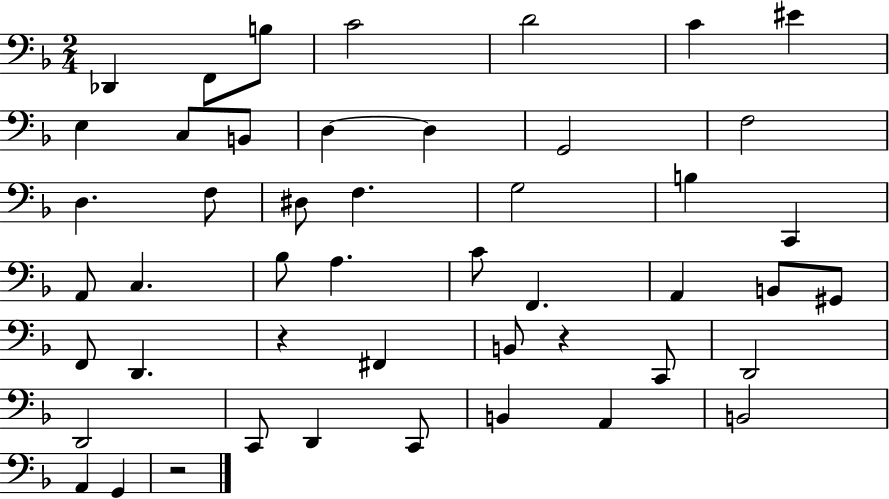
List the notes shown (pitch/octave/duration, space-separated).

Db2/q F2/e B3/e C4/h D4/h C4/q E#4/q E3/q C3/e B2/e D3/q D3/q G2/h F3/h D3/q. F3/e D#3/e F3/q. G3/h B3/q C2/q A2/e C3/q. Bb3/e A3/q. C4/e F2/q. A2/q B2/e G#2/e F2/e D2/q. R/q F#2/q B2/e R/q C2/e D2/h D2/h C2/e D2/q C2/e B2/q A2/q B2/h A2/q G2/q R/h